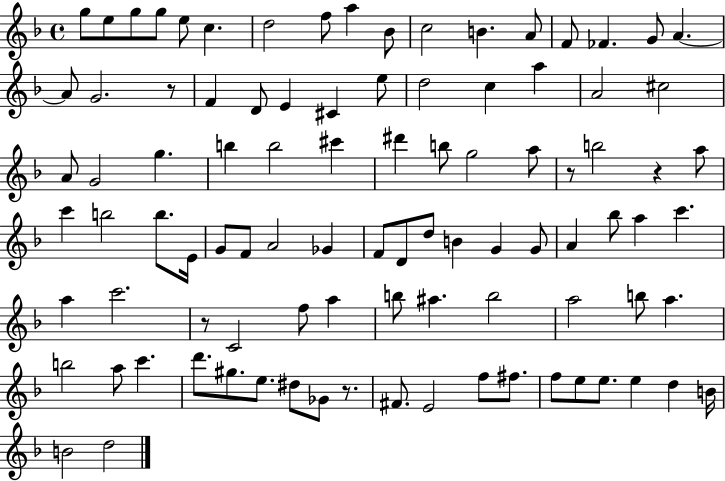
{
  \clef treble
  \time 4/4
  \defaultTimeSignature
  \key f \major
  g''8 e''8 g''8 g''8 e''8 c''4. | d''2 f''8 a''4 bes'8 | c''2 b'4. a'8 | f'8 fes'4. g'8 a'4.~ | \break a'8 g'2. r8 | f'4 d'8 e'4 cis'4 e''8 | d''2 c''4 a''4 | a'2 cis''2 | \break a'8 g'2 g''4. | b''4 b''2 cis'''4 | dis'''4 b''8 g''2 a''8 | r8 b''2 r4 a''8 | \break c'''4 b''2 b''8. e'16 | g'8 f'8 a'2 ges'4 | f'8 d'8 d''8 b'4 g'4 g'8 | a'4 bes''8 a''4 c'''4. | \break a''4 c'''2. | r8 c'2 f''8 a''4 | b''8 ais''4. b''2 | a''2 b''8 a''4. | \break b''2 a''8 c'''4. | d'''8. gis''8. e''8. dis''8 ges'8 r8. | fis'8. e'2 f''8 fis''8. | f''8 e''8 e''8. e''4 d''4 b'16 | \break b'2 d''2 | \bar "|."
}